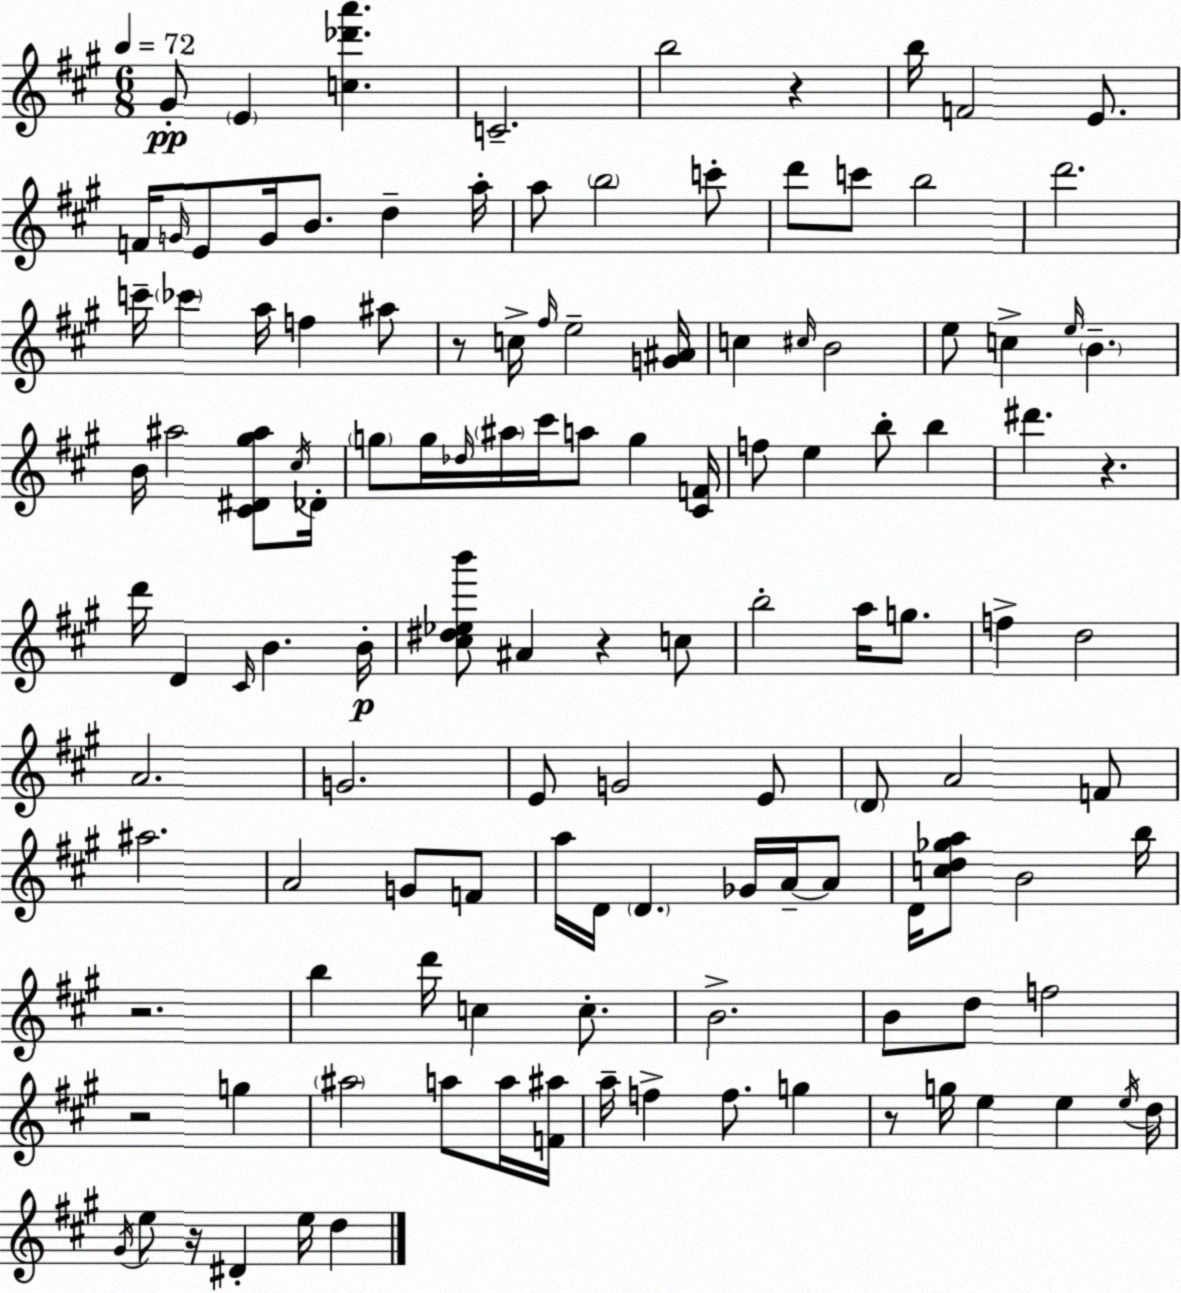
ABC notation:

X:1
T:
M:6/8
L:1/8
Q:1/4=72
K:A
!pp!.G E2 [=c_d'a']3 | !tenuto!=C6 | b4 z2 | b/2 =F4 E3/2 |
=F/2 {=G/2} E =G/2 B3/2 !tenuto!d2 .a/2 | a b4 .=c' | d' =c' b4 | d'6 |
!tenuto!=c'/2 _c'2 a/2 =f2 ^a | z !accent!=c/2 {f/2} !tenuto!e4 [=G^A]/2 | =c2 {^c/2} B4 | e !accent!=c2 {e/2} !tenuto!B3 |
B/2 ^a4 [C^Dg^a] {/c/2} ._D/2 | =g =g/2 {_d/2} ^a/2 c'/2 =a =g2 [C=F]/2 | =f e2 .b b2 | ^d'3 z3 |
d'/2 D2 {C/2} B3 !p!.B/2 | [c^d_eb'] ^A2 z2 =c | .b4 a/2 =g3/2 | !accent!=f2 d4 |
A6 | =G6 | E =G4 E | D A4 =F |
^a6 | A4 =G =F | a/2 D/2 D3 _G/2 !tenuto!A/2- A | D/2 [=cd_ga] B4 b/2 |
z6 | b2 d'/2 =c2 .=c3/2 | !accent!B6 | B d =f4 |
z4 =g2 | ^a4 =a =a/2 [=F^a]/2 | !tenuto!a/2 !accent!=f2 =f3/2 =g2 | z =g/2 e2 e2 {/e/2} d/2 |
{/G/2} e z/2 .^D2 e/2 =d2 |]